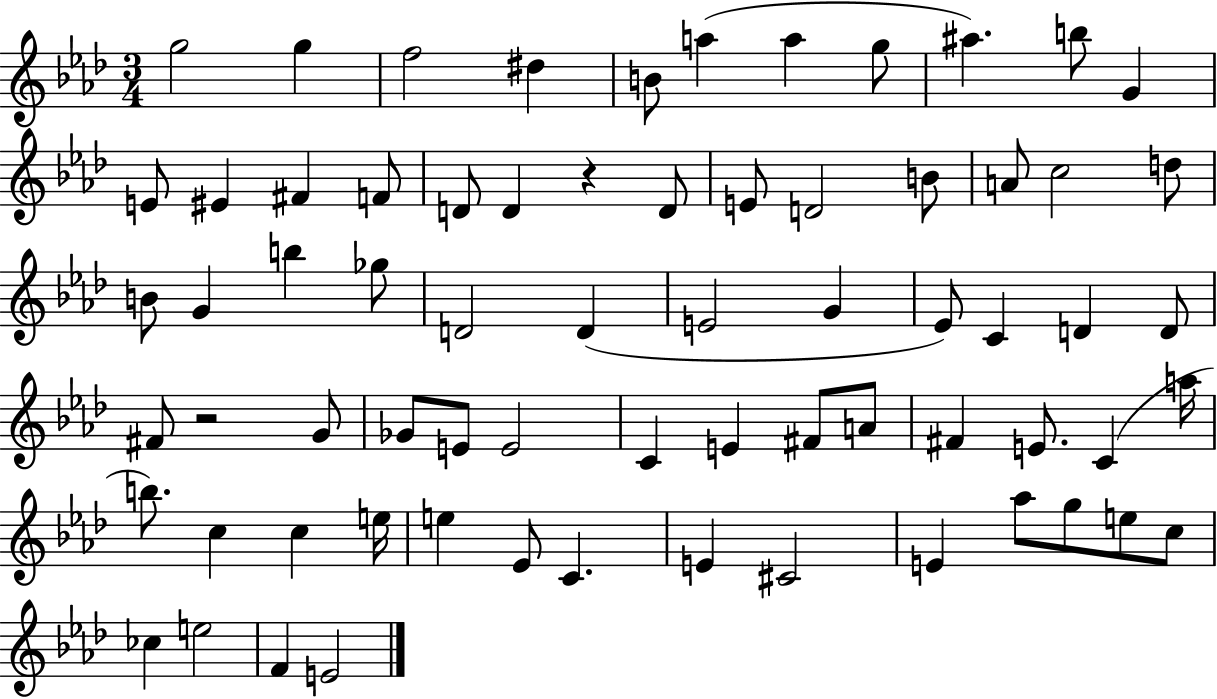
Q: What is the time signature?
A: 3/4